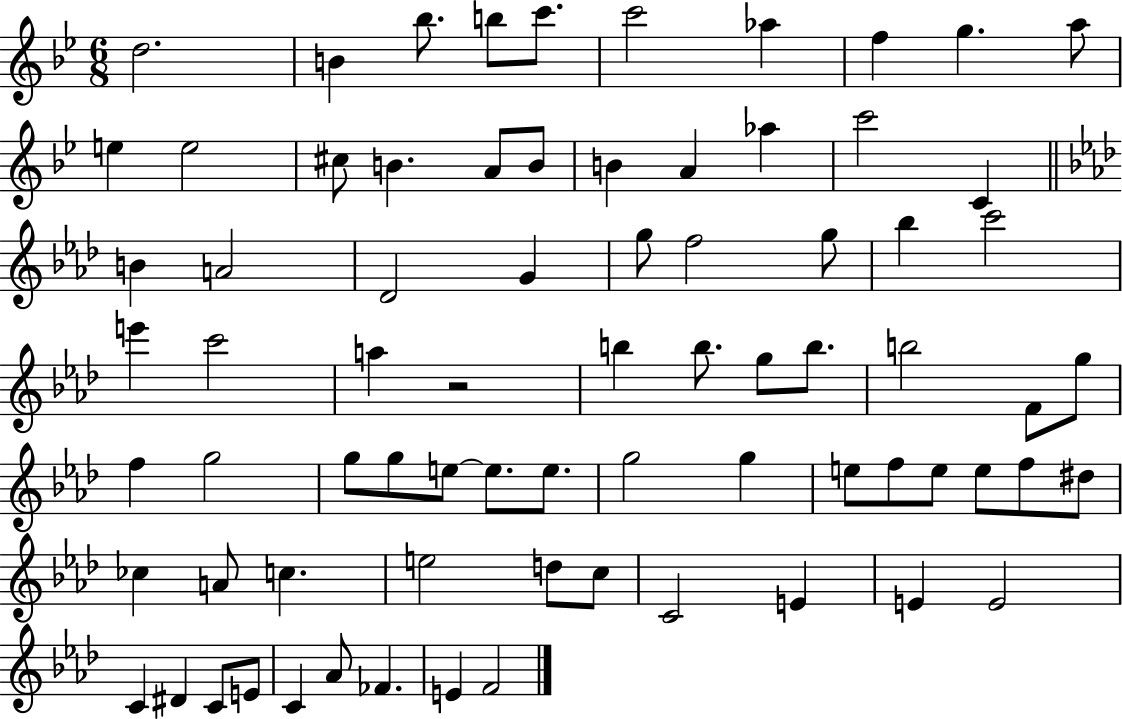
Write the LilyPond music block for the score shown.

{
  \clef treble
  \numericTimeSignature
  \time 6/8
  \key bes \major
  d''2. | b'4 bes''8. b''8 c'''8. | c'''2 aes''4 | f''4 g''4. a''8 | \break e''4 e''2 | cis''8 b'4. a'8 b'8 | b'4 a'4 aes''4 | c'''2 c'4 | \break \bar "||" \break \key aes \major b'4 a'2 | des'2 g'4 | g''8 f''2 g''8 | bes''4 c'''2 | \break e'''4 c'''2 | a''4 r2 | b''4 b''8. g''8 b''8. | b''2 f'8 g''8 | \break f''4 g''2 | g''8 g''8 e''8~ e''8. e''8. | g''2 g''4 | e''8 f''8 e''8 e''8 f''8 dis''8 | \break ces''4 a'8 c''4. | e''2 d''8 c''8 | c'2 e'4 | e'4 e'2 | \break c'4 dis'4 c'8 e'8 | c'4 aes'8 fes'4. | e'4 f'2 | \bar "|."
}